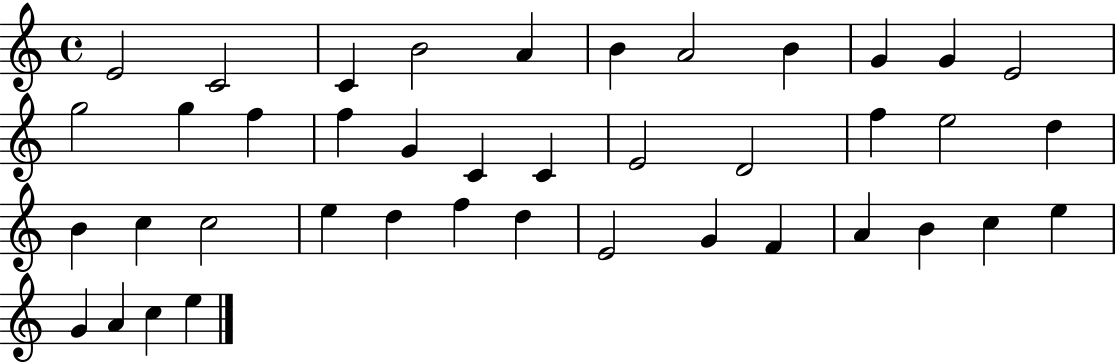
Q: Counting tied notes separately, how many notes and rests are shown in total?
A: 41